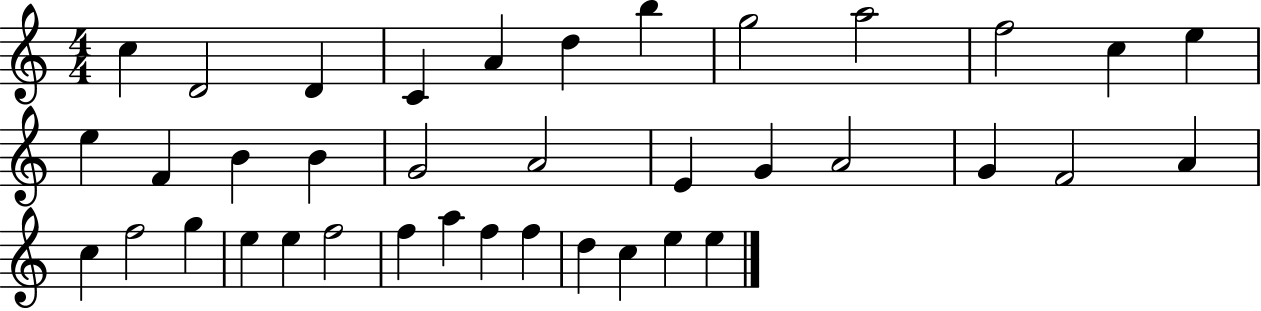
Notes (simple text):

C5/q D4/h D4/q C4/q A4/q D5/q B5/q G5/h A5/h F5/h C5/q E5/q E5/q F4/q B4/q B4/q G4/h A4/h E4/q G4/q A4/h G4/q F4/h A4/q C5/q F5/h G5/q E5/q E5/q F5/h F5/q A5/q F5/q F5/q D5/q C5/q E5/q E5/q